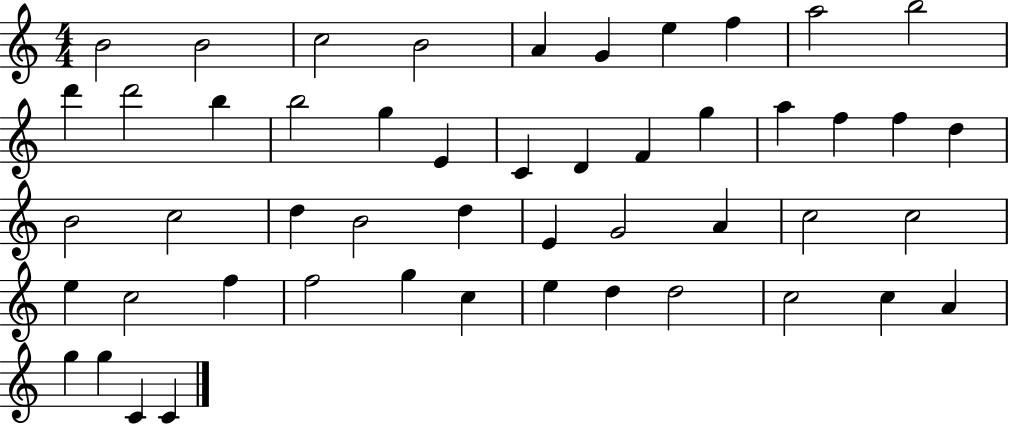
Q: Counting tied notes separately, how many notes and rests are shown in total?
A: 50